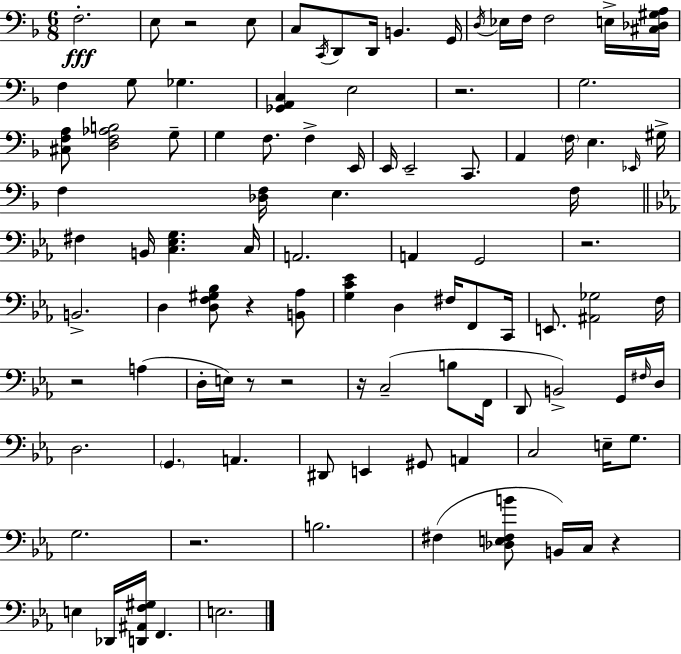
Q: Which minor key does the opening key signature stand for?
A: D minor